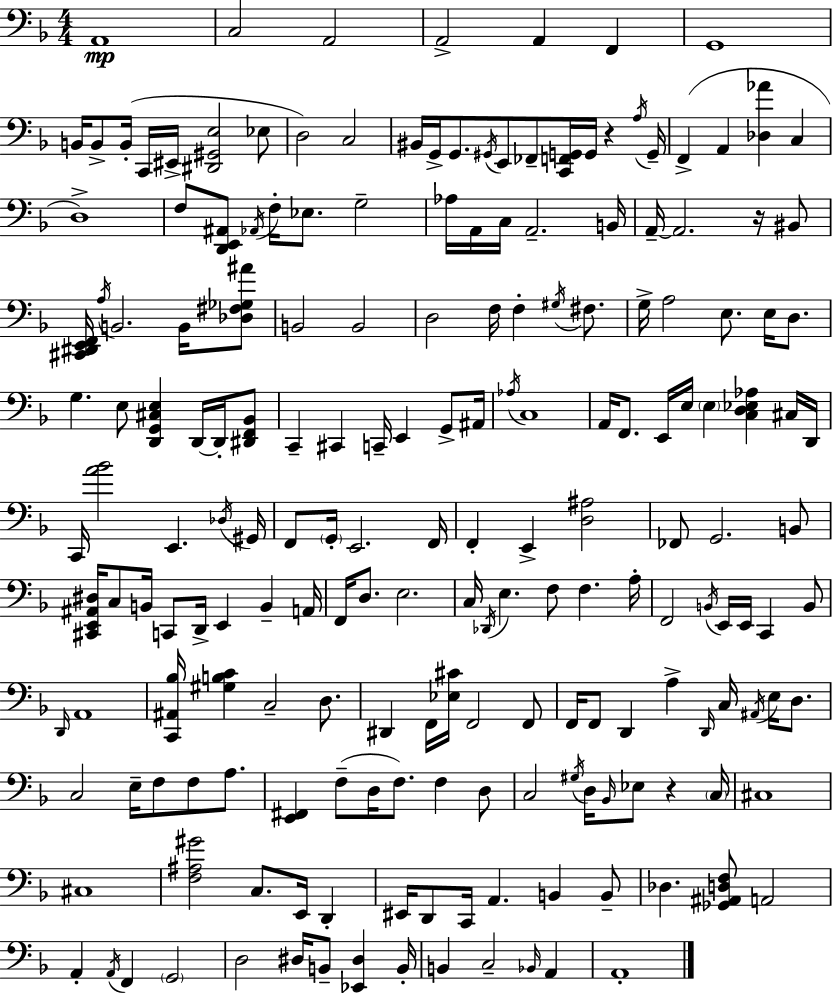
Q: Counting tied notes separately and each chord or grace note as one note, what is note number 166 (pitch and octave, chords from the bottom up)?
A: E#2